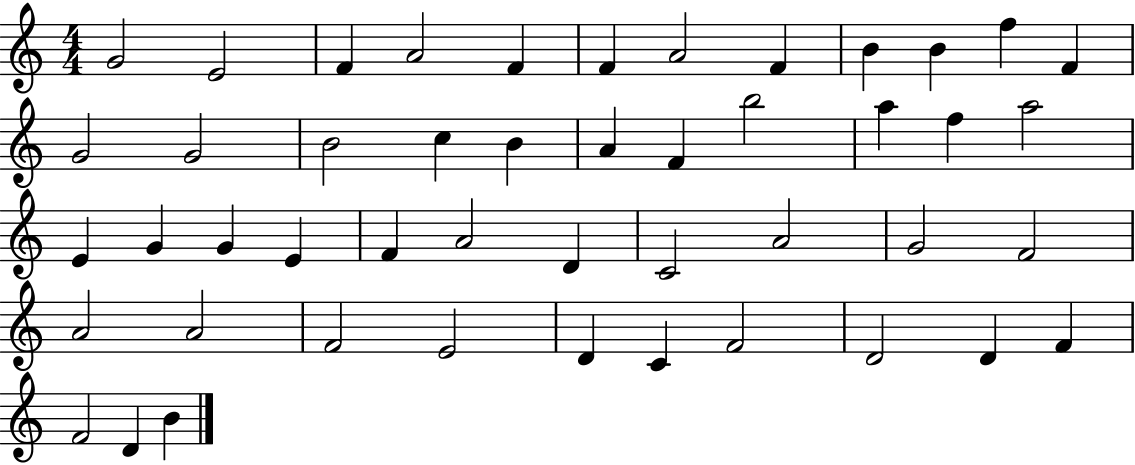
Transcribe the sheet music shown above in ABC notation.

X:1
T:
M:4/4
L:1/8
K:C
G4 E4 | F2 A4 F2 | F2 A4 F2 | B2 B2 f2 F2 |
G4 G4 | B4 c2 B2 | A2 F2 b4 | a2 f2 a4 |
E2 G2 G2 E2 | F2 A4 D2 | C4 A4 | G4 F4 |
A4 A4 | F4 E4 | D2 C2 F4 | D4 D2 F2 |
F4 D2 B2 |]